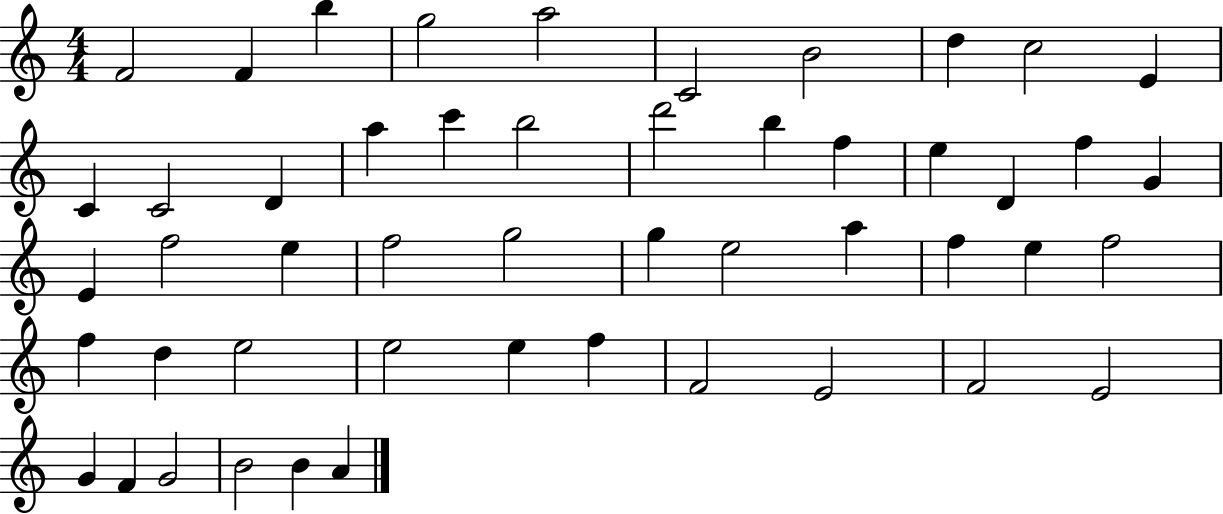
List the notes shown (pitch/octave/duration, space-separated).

F4/h F4/q B5/q G5/h A5/h C4/h B4/h D5/q C5/h E4/q C4/q C4/h D4/q A5/q C6/q B5/h D6/h B5/q F5/q E5/q D4/q F5/q G4/q E4/q F5/h E5/q F5/h G5/h G5/q E5/h A5/q F5/q E5/q F5/h F5/q D5/q E5/h E5/h E5/q F5/q F4/h E4/h F4/h E4/h G4/q F4/q G4/h B4/h B4/q A4/q